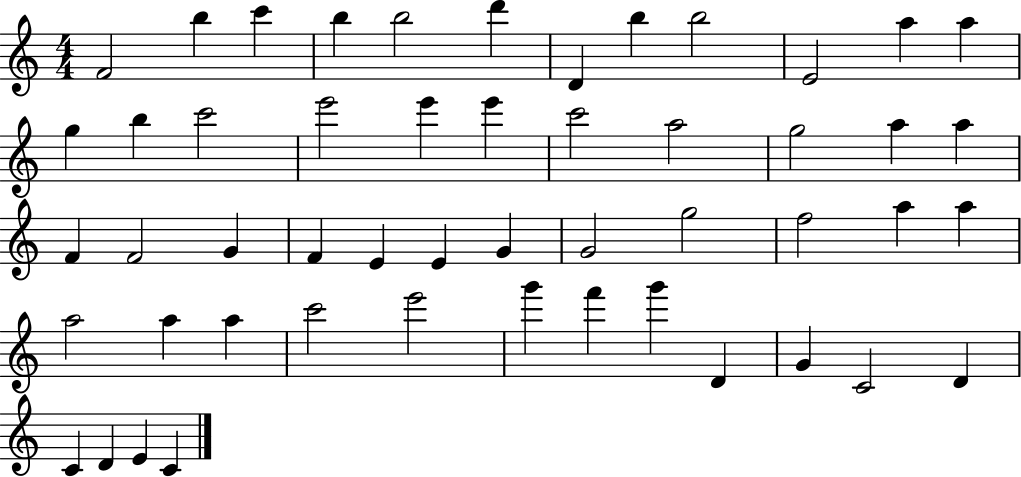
X:1
T:
M:4/4
L:1/8
K:C
F4 b2 c'2 | b2 b4 d'2 | D2 b2 b4 | E4 a2 a2 |
g2 b2 c'4 | e'4 e'2 e'2 | c'4 a4 | g4 a2 a2 |
F2 F4 G2 | F2 E2 E2 G2 | G4 g4 | f4 a2 a2 |
a4 a2 a2 | c'4 e'4 | g'2 f'2 g'2 D2 | G2 C4 D2 |
C2 D2 E2 C2 |]